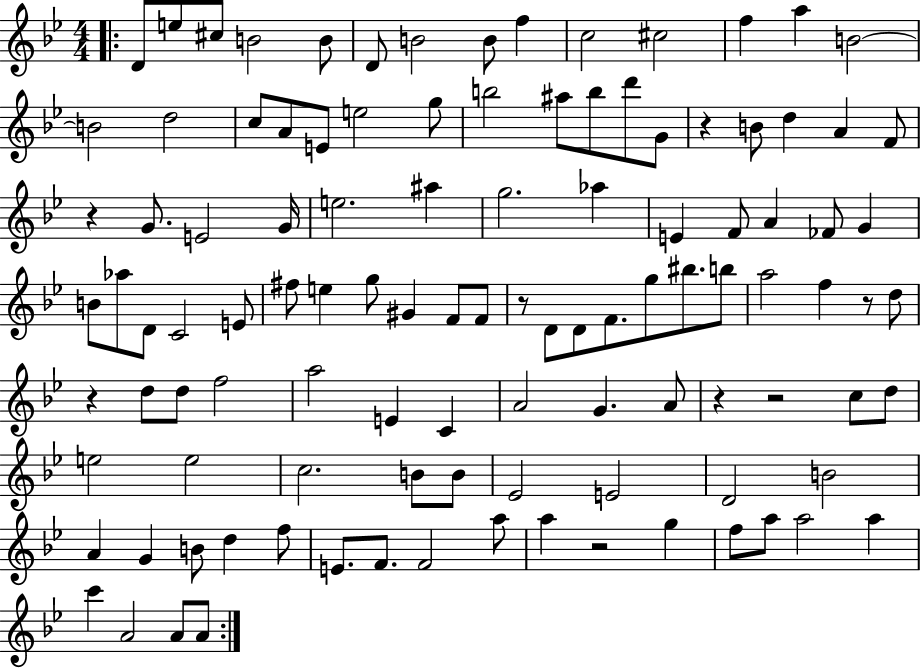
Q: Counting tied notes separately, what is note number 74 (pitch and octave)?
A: E5